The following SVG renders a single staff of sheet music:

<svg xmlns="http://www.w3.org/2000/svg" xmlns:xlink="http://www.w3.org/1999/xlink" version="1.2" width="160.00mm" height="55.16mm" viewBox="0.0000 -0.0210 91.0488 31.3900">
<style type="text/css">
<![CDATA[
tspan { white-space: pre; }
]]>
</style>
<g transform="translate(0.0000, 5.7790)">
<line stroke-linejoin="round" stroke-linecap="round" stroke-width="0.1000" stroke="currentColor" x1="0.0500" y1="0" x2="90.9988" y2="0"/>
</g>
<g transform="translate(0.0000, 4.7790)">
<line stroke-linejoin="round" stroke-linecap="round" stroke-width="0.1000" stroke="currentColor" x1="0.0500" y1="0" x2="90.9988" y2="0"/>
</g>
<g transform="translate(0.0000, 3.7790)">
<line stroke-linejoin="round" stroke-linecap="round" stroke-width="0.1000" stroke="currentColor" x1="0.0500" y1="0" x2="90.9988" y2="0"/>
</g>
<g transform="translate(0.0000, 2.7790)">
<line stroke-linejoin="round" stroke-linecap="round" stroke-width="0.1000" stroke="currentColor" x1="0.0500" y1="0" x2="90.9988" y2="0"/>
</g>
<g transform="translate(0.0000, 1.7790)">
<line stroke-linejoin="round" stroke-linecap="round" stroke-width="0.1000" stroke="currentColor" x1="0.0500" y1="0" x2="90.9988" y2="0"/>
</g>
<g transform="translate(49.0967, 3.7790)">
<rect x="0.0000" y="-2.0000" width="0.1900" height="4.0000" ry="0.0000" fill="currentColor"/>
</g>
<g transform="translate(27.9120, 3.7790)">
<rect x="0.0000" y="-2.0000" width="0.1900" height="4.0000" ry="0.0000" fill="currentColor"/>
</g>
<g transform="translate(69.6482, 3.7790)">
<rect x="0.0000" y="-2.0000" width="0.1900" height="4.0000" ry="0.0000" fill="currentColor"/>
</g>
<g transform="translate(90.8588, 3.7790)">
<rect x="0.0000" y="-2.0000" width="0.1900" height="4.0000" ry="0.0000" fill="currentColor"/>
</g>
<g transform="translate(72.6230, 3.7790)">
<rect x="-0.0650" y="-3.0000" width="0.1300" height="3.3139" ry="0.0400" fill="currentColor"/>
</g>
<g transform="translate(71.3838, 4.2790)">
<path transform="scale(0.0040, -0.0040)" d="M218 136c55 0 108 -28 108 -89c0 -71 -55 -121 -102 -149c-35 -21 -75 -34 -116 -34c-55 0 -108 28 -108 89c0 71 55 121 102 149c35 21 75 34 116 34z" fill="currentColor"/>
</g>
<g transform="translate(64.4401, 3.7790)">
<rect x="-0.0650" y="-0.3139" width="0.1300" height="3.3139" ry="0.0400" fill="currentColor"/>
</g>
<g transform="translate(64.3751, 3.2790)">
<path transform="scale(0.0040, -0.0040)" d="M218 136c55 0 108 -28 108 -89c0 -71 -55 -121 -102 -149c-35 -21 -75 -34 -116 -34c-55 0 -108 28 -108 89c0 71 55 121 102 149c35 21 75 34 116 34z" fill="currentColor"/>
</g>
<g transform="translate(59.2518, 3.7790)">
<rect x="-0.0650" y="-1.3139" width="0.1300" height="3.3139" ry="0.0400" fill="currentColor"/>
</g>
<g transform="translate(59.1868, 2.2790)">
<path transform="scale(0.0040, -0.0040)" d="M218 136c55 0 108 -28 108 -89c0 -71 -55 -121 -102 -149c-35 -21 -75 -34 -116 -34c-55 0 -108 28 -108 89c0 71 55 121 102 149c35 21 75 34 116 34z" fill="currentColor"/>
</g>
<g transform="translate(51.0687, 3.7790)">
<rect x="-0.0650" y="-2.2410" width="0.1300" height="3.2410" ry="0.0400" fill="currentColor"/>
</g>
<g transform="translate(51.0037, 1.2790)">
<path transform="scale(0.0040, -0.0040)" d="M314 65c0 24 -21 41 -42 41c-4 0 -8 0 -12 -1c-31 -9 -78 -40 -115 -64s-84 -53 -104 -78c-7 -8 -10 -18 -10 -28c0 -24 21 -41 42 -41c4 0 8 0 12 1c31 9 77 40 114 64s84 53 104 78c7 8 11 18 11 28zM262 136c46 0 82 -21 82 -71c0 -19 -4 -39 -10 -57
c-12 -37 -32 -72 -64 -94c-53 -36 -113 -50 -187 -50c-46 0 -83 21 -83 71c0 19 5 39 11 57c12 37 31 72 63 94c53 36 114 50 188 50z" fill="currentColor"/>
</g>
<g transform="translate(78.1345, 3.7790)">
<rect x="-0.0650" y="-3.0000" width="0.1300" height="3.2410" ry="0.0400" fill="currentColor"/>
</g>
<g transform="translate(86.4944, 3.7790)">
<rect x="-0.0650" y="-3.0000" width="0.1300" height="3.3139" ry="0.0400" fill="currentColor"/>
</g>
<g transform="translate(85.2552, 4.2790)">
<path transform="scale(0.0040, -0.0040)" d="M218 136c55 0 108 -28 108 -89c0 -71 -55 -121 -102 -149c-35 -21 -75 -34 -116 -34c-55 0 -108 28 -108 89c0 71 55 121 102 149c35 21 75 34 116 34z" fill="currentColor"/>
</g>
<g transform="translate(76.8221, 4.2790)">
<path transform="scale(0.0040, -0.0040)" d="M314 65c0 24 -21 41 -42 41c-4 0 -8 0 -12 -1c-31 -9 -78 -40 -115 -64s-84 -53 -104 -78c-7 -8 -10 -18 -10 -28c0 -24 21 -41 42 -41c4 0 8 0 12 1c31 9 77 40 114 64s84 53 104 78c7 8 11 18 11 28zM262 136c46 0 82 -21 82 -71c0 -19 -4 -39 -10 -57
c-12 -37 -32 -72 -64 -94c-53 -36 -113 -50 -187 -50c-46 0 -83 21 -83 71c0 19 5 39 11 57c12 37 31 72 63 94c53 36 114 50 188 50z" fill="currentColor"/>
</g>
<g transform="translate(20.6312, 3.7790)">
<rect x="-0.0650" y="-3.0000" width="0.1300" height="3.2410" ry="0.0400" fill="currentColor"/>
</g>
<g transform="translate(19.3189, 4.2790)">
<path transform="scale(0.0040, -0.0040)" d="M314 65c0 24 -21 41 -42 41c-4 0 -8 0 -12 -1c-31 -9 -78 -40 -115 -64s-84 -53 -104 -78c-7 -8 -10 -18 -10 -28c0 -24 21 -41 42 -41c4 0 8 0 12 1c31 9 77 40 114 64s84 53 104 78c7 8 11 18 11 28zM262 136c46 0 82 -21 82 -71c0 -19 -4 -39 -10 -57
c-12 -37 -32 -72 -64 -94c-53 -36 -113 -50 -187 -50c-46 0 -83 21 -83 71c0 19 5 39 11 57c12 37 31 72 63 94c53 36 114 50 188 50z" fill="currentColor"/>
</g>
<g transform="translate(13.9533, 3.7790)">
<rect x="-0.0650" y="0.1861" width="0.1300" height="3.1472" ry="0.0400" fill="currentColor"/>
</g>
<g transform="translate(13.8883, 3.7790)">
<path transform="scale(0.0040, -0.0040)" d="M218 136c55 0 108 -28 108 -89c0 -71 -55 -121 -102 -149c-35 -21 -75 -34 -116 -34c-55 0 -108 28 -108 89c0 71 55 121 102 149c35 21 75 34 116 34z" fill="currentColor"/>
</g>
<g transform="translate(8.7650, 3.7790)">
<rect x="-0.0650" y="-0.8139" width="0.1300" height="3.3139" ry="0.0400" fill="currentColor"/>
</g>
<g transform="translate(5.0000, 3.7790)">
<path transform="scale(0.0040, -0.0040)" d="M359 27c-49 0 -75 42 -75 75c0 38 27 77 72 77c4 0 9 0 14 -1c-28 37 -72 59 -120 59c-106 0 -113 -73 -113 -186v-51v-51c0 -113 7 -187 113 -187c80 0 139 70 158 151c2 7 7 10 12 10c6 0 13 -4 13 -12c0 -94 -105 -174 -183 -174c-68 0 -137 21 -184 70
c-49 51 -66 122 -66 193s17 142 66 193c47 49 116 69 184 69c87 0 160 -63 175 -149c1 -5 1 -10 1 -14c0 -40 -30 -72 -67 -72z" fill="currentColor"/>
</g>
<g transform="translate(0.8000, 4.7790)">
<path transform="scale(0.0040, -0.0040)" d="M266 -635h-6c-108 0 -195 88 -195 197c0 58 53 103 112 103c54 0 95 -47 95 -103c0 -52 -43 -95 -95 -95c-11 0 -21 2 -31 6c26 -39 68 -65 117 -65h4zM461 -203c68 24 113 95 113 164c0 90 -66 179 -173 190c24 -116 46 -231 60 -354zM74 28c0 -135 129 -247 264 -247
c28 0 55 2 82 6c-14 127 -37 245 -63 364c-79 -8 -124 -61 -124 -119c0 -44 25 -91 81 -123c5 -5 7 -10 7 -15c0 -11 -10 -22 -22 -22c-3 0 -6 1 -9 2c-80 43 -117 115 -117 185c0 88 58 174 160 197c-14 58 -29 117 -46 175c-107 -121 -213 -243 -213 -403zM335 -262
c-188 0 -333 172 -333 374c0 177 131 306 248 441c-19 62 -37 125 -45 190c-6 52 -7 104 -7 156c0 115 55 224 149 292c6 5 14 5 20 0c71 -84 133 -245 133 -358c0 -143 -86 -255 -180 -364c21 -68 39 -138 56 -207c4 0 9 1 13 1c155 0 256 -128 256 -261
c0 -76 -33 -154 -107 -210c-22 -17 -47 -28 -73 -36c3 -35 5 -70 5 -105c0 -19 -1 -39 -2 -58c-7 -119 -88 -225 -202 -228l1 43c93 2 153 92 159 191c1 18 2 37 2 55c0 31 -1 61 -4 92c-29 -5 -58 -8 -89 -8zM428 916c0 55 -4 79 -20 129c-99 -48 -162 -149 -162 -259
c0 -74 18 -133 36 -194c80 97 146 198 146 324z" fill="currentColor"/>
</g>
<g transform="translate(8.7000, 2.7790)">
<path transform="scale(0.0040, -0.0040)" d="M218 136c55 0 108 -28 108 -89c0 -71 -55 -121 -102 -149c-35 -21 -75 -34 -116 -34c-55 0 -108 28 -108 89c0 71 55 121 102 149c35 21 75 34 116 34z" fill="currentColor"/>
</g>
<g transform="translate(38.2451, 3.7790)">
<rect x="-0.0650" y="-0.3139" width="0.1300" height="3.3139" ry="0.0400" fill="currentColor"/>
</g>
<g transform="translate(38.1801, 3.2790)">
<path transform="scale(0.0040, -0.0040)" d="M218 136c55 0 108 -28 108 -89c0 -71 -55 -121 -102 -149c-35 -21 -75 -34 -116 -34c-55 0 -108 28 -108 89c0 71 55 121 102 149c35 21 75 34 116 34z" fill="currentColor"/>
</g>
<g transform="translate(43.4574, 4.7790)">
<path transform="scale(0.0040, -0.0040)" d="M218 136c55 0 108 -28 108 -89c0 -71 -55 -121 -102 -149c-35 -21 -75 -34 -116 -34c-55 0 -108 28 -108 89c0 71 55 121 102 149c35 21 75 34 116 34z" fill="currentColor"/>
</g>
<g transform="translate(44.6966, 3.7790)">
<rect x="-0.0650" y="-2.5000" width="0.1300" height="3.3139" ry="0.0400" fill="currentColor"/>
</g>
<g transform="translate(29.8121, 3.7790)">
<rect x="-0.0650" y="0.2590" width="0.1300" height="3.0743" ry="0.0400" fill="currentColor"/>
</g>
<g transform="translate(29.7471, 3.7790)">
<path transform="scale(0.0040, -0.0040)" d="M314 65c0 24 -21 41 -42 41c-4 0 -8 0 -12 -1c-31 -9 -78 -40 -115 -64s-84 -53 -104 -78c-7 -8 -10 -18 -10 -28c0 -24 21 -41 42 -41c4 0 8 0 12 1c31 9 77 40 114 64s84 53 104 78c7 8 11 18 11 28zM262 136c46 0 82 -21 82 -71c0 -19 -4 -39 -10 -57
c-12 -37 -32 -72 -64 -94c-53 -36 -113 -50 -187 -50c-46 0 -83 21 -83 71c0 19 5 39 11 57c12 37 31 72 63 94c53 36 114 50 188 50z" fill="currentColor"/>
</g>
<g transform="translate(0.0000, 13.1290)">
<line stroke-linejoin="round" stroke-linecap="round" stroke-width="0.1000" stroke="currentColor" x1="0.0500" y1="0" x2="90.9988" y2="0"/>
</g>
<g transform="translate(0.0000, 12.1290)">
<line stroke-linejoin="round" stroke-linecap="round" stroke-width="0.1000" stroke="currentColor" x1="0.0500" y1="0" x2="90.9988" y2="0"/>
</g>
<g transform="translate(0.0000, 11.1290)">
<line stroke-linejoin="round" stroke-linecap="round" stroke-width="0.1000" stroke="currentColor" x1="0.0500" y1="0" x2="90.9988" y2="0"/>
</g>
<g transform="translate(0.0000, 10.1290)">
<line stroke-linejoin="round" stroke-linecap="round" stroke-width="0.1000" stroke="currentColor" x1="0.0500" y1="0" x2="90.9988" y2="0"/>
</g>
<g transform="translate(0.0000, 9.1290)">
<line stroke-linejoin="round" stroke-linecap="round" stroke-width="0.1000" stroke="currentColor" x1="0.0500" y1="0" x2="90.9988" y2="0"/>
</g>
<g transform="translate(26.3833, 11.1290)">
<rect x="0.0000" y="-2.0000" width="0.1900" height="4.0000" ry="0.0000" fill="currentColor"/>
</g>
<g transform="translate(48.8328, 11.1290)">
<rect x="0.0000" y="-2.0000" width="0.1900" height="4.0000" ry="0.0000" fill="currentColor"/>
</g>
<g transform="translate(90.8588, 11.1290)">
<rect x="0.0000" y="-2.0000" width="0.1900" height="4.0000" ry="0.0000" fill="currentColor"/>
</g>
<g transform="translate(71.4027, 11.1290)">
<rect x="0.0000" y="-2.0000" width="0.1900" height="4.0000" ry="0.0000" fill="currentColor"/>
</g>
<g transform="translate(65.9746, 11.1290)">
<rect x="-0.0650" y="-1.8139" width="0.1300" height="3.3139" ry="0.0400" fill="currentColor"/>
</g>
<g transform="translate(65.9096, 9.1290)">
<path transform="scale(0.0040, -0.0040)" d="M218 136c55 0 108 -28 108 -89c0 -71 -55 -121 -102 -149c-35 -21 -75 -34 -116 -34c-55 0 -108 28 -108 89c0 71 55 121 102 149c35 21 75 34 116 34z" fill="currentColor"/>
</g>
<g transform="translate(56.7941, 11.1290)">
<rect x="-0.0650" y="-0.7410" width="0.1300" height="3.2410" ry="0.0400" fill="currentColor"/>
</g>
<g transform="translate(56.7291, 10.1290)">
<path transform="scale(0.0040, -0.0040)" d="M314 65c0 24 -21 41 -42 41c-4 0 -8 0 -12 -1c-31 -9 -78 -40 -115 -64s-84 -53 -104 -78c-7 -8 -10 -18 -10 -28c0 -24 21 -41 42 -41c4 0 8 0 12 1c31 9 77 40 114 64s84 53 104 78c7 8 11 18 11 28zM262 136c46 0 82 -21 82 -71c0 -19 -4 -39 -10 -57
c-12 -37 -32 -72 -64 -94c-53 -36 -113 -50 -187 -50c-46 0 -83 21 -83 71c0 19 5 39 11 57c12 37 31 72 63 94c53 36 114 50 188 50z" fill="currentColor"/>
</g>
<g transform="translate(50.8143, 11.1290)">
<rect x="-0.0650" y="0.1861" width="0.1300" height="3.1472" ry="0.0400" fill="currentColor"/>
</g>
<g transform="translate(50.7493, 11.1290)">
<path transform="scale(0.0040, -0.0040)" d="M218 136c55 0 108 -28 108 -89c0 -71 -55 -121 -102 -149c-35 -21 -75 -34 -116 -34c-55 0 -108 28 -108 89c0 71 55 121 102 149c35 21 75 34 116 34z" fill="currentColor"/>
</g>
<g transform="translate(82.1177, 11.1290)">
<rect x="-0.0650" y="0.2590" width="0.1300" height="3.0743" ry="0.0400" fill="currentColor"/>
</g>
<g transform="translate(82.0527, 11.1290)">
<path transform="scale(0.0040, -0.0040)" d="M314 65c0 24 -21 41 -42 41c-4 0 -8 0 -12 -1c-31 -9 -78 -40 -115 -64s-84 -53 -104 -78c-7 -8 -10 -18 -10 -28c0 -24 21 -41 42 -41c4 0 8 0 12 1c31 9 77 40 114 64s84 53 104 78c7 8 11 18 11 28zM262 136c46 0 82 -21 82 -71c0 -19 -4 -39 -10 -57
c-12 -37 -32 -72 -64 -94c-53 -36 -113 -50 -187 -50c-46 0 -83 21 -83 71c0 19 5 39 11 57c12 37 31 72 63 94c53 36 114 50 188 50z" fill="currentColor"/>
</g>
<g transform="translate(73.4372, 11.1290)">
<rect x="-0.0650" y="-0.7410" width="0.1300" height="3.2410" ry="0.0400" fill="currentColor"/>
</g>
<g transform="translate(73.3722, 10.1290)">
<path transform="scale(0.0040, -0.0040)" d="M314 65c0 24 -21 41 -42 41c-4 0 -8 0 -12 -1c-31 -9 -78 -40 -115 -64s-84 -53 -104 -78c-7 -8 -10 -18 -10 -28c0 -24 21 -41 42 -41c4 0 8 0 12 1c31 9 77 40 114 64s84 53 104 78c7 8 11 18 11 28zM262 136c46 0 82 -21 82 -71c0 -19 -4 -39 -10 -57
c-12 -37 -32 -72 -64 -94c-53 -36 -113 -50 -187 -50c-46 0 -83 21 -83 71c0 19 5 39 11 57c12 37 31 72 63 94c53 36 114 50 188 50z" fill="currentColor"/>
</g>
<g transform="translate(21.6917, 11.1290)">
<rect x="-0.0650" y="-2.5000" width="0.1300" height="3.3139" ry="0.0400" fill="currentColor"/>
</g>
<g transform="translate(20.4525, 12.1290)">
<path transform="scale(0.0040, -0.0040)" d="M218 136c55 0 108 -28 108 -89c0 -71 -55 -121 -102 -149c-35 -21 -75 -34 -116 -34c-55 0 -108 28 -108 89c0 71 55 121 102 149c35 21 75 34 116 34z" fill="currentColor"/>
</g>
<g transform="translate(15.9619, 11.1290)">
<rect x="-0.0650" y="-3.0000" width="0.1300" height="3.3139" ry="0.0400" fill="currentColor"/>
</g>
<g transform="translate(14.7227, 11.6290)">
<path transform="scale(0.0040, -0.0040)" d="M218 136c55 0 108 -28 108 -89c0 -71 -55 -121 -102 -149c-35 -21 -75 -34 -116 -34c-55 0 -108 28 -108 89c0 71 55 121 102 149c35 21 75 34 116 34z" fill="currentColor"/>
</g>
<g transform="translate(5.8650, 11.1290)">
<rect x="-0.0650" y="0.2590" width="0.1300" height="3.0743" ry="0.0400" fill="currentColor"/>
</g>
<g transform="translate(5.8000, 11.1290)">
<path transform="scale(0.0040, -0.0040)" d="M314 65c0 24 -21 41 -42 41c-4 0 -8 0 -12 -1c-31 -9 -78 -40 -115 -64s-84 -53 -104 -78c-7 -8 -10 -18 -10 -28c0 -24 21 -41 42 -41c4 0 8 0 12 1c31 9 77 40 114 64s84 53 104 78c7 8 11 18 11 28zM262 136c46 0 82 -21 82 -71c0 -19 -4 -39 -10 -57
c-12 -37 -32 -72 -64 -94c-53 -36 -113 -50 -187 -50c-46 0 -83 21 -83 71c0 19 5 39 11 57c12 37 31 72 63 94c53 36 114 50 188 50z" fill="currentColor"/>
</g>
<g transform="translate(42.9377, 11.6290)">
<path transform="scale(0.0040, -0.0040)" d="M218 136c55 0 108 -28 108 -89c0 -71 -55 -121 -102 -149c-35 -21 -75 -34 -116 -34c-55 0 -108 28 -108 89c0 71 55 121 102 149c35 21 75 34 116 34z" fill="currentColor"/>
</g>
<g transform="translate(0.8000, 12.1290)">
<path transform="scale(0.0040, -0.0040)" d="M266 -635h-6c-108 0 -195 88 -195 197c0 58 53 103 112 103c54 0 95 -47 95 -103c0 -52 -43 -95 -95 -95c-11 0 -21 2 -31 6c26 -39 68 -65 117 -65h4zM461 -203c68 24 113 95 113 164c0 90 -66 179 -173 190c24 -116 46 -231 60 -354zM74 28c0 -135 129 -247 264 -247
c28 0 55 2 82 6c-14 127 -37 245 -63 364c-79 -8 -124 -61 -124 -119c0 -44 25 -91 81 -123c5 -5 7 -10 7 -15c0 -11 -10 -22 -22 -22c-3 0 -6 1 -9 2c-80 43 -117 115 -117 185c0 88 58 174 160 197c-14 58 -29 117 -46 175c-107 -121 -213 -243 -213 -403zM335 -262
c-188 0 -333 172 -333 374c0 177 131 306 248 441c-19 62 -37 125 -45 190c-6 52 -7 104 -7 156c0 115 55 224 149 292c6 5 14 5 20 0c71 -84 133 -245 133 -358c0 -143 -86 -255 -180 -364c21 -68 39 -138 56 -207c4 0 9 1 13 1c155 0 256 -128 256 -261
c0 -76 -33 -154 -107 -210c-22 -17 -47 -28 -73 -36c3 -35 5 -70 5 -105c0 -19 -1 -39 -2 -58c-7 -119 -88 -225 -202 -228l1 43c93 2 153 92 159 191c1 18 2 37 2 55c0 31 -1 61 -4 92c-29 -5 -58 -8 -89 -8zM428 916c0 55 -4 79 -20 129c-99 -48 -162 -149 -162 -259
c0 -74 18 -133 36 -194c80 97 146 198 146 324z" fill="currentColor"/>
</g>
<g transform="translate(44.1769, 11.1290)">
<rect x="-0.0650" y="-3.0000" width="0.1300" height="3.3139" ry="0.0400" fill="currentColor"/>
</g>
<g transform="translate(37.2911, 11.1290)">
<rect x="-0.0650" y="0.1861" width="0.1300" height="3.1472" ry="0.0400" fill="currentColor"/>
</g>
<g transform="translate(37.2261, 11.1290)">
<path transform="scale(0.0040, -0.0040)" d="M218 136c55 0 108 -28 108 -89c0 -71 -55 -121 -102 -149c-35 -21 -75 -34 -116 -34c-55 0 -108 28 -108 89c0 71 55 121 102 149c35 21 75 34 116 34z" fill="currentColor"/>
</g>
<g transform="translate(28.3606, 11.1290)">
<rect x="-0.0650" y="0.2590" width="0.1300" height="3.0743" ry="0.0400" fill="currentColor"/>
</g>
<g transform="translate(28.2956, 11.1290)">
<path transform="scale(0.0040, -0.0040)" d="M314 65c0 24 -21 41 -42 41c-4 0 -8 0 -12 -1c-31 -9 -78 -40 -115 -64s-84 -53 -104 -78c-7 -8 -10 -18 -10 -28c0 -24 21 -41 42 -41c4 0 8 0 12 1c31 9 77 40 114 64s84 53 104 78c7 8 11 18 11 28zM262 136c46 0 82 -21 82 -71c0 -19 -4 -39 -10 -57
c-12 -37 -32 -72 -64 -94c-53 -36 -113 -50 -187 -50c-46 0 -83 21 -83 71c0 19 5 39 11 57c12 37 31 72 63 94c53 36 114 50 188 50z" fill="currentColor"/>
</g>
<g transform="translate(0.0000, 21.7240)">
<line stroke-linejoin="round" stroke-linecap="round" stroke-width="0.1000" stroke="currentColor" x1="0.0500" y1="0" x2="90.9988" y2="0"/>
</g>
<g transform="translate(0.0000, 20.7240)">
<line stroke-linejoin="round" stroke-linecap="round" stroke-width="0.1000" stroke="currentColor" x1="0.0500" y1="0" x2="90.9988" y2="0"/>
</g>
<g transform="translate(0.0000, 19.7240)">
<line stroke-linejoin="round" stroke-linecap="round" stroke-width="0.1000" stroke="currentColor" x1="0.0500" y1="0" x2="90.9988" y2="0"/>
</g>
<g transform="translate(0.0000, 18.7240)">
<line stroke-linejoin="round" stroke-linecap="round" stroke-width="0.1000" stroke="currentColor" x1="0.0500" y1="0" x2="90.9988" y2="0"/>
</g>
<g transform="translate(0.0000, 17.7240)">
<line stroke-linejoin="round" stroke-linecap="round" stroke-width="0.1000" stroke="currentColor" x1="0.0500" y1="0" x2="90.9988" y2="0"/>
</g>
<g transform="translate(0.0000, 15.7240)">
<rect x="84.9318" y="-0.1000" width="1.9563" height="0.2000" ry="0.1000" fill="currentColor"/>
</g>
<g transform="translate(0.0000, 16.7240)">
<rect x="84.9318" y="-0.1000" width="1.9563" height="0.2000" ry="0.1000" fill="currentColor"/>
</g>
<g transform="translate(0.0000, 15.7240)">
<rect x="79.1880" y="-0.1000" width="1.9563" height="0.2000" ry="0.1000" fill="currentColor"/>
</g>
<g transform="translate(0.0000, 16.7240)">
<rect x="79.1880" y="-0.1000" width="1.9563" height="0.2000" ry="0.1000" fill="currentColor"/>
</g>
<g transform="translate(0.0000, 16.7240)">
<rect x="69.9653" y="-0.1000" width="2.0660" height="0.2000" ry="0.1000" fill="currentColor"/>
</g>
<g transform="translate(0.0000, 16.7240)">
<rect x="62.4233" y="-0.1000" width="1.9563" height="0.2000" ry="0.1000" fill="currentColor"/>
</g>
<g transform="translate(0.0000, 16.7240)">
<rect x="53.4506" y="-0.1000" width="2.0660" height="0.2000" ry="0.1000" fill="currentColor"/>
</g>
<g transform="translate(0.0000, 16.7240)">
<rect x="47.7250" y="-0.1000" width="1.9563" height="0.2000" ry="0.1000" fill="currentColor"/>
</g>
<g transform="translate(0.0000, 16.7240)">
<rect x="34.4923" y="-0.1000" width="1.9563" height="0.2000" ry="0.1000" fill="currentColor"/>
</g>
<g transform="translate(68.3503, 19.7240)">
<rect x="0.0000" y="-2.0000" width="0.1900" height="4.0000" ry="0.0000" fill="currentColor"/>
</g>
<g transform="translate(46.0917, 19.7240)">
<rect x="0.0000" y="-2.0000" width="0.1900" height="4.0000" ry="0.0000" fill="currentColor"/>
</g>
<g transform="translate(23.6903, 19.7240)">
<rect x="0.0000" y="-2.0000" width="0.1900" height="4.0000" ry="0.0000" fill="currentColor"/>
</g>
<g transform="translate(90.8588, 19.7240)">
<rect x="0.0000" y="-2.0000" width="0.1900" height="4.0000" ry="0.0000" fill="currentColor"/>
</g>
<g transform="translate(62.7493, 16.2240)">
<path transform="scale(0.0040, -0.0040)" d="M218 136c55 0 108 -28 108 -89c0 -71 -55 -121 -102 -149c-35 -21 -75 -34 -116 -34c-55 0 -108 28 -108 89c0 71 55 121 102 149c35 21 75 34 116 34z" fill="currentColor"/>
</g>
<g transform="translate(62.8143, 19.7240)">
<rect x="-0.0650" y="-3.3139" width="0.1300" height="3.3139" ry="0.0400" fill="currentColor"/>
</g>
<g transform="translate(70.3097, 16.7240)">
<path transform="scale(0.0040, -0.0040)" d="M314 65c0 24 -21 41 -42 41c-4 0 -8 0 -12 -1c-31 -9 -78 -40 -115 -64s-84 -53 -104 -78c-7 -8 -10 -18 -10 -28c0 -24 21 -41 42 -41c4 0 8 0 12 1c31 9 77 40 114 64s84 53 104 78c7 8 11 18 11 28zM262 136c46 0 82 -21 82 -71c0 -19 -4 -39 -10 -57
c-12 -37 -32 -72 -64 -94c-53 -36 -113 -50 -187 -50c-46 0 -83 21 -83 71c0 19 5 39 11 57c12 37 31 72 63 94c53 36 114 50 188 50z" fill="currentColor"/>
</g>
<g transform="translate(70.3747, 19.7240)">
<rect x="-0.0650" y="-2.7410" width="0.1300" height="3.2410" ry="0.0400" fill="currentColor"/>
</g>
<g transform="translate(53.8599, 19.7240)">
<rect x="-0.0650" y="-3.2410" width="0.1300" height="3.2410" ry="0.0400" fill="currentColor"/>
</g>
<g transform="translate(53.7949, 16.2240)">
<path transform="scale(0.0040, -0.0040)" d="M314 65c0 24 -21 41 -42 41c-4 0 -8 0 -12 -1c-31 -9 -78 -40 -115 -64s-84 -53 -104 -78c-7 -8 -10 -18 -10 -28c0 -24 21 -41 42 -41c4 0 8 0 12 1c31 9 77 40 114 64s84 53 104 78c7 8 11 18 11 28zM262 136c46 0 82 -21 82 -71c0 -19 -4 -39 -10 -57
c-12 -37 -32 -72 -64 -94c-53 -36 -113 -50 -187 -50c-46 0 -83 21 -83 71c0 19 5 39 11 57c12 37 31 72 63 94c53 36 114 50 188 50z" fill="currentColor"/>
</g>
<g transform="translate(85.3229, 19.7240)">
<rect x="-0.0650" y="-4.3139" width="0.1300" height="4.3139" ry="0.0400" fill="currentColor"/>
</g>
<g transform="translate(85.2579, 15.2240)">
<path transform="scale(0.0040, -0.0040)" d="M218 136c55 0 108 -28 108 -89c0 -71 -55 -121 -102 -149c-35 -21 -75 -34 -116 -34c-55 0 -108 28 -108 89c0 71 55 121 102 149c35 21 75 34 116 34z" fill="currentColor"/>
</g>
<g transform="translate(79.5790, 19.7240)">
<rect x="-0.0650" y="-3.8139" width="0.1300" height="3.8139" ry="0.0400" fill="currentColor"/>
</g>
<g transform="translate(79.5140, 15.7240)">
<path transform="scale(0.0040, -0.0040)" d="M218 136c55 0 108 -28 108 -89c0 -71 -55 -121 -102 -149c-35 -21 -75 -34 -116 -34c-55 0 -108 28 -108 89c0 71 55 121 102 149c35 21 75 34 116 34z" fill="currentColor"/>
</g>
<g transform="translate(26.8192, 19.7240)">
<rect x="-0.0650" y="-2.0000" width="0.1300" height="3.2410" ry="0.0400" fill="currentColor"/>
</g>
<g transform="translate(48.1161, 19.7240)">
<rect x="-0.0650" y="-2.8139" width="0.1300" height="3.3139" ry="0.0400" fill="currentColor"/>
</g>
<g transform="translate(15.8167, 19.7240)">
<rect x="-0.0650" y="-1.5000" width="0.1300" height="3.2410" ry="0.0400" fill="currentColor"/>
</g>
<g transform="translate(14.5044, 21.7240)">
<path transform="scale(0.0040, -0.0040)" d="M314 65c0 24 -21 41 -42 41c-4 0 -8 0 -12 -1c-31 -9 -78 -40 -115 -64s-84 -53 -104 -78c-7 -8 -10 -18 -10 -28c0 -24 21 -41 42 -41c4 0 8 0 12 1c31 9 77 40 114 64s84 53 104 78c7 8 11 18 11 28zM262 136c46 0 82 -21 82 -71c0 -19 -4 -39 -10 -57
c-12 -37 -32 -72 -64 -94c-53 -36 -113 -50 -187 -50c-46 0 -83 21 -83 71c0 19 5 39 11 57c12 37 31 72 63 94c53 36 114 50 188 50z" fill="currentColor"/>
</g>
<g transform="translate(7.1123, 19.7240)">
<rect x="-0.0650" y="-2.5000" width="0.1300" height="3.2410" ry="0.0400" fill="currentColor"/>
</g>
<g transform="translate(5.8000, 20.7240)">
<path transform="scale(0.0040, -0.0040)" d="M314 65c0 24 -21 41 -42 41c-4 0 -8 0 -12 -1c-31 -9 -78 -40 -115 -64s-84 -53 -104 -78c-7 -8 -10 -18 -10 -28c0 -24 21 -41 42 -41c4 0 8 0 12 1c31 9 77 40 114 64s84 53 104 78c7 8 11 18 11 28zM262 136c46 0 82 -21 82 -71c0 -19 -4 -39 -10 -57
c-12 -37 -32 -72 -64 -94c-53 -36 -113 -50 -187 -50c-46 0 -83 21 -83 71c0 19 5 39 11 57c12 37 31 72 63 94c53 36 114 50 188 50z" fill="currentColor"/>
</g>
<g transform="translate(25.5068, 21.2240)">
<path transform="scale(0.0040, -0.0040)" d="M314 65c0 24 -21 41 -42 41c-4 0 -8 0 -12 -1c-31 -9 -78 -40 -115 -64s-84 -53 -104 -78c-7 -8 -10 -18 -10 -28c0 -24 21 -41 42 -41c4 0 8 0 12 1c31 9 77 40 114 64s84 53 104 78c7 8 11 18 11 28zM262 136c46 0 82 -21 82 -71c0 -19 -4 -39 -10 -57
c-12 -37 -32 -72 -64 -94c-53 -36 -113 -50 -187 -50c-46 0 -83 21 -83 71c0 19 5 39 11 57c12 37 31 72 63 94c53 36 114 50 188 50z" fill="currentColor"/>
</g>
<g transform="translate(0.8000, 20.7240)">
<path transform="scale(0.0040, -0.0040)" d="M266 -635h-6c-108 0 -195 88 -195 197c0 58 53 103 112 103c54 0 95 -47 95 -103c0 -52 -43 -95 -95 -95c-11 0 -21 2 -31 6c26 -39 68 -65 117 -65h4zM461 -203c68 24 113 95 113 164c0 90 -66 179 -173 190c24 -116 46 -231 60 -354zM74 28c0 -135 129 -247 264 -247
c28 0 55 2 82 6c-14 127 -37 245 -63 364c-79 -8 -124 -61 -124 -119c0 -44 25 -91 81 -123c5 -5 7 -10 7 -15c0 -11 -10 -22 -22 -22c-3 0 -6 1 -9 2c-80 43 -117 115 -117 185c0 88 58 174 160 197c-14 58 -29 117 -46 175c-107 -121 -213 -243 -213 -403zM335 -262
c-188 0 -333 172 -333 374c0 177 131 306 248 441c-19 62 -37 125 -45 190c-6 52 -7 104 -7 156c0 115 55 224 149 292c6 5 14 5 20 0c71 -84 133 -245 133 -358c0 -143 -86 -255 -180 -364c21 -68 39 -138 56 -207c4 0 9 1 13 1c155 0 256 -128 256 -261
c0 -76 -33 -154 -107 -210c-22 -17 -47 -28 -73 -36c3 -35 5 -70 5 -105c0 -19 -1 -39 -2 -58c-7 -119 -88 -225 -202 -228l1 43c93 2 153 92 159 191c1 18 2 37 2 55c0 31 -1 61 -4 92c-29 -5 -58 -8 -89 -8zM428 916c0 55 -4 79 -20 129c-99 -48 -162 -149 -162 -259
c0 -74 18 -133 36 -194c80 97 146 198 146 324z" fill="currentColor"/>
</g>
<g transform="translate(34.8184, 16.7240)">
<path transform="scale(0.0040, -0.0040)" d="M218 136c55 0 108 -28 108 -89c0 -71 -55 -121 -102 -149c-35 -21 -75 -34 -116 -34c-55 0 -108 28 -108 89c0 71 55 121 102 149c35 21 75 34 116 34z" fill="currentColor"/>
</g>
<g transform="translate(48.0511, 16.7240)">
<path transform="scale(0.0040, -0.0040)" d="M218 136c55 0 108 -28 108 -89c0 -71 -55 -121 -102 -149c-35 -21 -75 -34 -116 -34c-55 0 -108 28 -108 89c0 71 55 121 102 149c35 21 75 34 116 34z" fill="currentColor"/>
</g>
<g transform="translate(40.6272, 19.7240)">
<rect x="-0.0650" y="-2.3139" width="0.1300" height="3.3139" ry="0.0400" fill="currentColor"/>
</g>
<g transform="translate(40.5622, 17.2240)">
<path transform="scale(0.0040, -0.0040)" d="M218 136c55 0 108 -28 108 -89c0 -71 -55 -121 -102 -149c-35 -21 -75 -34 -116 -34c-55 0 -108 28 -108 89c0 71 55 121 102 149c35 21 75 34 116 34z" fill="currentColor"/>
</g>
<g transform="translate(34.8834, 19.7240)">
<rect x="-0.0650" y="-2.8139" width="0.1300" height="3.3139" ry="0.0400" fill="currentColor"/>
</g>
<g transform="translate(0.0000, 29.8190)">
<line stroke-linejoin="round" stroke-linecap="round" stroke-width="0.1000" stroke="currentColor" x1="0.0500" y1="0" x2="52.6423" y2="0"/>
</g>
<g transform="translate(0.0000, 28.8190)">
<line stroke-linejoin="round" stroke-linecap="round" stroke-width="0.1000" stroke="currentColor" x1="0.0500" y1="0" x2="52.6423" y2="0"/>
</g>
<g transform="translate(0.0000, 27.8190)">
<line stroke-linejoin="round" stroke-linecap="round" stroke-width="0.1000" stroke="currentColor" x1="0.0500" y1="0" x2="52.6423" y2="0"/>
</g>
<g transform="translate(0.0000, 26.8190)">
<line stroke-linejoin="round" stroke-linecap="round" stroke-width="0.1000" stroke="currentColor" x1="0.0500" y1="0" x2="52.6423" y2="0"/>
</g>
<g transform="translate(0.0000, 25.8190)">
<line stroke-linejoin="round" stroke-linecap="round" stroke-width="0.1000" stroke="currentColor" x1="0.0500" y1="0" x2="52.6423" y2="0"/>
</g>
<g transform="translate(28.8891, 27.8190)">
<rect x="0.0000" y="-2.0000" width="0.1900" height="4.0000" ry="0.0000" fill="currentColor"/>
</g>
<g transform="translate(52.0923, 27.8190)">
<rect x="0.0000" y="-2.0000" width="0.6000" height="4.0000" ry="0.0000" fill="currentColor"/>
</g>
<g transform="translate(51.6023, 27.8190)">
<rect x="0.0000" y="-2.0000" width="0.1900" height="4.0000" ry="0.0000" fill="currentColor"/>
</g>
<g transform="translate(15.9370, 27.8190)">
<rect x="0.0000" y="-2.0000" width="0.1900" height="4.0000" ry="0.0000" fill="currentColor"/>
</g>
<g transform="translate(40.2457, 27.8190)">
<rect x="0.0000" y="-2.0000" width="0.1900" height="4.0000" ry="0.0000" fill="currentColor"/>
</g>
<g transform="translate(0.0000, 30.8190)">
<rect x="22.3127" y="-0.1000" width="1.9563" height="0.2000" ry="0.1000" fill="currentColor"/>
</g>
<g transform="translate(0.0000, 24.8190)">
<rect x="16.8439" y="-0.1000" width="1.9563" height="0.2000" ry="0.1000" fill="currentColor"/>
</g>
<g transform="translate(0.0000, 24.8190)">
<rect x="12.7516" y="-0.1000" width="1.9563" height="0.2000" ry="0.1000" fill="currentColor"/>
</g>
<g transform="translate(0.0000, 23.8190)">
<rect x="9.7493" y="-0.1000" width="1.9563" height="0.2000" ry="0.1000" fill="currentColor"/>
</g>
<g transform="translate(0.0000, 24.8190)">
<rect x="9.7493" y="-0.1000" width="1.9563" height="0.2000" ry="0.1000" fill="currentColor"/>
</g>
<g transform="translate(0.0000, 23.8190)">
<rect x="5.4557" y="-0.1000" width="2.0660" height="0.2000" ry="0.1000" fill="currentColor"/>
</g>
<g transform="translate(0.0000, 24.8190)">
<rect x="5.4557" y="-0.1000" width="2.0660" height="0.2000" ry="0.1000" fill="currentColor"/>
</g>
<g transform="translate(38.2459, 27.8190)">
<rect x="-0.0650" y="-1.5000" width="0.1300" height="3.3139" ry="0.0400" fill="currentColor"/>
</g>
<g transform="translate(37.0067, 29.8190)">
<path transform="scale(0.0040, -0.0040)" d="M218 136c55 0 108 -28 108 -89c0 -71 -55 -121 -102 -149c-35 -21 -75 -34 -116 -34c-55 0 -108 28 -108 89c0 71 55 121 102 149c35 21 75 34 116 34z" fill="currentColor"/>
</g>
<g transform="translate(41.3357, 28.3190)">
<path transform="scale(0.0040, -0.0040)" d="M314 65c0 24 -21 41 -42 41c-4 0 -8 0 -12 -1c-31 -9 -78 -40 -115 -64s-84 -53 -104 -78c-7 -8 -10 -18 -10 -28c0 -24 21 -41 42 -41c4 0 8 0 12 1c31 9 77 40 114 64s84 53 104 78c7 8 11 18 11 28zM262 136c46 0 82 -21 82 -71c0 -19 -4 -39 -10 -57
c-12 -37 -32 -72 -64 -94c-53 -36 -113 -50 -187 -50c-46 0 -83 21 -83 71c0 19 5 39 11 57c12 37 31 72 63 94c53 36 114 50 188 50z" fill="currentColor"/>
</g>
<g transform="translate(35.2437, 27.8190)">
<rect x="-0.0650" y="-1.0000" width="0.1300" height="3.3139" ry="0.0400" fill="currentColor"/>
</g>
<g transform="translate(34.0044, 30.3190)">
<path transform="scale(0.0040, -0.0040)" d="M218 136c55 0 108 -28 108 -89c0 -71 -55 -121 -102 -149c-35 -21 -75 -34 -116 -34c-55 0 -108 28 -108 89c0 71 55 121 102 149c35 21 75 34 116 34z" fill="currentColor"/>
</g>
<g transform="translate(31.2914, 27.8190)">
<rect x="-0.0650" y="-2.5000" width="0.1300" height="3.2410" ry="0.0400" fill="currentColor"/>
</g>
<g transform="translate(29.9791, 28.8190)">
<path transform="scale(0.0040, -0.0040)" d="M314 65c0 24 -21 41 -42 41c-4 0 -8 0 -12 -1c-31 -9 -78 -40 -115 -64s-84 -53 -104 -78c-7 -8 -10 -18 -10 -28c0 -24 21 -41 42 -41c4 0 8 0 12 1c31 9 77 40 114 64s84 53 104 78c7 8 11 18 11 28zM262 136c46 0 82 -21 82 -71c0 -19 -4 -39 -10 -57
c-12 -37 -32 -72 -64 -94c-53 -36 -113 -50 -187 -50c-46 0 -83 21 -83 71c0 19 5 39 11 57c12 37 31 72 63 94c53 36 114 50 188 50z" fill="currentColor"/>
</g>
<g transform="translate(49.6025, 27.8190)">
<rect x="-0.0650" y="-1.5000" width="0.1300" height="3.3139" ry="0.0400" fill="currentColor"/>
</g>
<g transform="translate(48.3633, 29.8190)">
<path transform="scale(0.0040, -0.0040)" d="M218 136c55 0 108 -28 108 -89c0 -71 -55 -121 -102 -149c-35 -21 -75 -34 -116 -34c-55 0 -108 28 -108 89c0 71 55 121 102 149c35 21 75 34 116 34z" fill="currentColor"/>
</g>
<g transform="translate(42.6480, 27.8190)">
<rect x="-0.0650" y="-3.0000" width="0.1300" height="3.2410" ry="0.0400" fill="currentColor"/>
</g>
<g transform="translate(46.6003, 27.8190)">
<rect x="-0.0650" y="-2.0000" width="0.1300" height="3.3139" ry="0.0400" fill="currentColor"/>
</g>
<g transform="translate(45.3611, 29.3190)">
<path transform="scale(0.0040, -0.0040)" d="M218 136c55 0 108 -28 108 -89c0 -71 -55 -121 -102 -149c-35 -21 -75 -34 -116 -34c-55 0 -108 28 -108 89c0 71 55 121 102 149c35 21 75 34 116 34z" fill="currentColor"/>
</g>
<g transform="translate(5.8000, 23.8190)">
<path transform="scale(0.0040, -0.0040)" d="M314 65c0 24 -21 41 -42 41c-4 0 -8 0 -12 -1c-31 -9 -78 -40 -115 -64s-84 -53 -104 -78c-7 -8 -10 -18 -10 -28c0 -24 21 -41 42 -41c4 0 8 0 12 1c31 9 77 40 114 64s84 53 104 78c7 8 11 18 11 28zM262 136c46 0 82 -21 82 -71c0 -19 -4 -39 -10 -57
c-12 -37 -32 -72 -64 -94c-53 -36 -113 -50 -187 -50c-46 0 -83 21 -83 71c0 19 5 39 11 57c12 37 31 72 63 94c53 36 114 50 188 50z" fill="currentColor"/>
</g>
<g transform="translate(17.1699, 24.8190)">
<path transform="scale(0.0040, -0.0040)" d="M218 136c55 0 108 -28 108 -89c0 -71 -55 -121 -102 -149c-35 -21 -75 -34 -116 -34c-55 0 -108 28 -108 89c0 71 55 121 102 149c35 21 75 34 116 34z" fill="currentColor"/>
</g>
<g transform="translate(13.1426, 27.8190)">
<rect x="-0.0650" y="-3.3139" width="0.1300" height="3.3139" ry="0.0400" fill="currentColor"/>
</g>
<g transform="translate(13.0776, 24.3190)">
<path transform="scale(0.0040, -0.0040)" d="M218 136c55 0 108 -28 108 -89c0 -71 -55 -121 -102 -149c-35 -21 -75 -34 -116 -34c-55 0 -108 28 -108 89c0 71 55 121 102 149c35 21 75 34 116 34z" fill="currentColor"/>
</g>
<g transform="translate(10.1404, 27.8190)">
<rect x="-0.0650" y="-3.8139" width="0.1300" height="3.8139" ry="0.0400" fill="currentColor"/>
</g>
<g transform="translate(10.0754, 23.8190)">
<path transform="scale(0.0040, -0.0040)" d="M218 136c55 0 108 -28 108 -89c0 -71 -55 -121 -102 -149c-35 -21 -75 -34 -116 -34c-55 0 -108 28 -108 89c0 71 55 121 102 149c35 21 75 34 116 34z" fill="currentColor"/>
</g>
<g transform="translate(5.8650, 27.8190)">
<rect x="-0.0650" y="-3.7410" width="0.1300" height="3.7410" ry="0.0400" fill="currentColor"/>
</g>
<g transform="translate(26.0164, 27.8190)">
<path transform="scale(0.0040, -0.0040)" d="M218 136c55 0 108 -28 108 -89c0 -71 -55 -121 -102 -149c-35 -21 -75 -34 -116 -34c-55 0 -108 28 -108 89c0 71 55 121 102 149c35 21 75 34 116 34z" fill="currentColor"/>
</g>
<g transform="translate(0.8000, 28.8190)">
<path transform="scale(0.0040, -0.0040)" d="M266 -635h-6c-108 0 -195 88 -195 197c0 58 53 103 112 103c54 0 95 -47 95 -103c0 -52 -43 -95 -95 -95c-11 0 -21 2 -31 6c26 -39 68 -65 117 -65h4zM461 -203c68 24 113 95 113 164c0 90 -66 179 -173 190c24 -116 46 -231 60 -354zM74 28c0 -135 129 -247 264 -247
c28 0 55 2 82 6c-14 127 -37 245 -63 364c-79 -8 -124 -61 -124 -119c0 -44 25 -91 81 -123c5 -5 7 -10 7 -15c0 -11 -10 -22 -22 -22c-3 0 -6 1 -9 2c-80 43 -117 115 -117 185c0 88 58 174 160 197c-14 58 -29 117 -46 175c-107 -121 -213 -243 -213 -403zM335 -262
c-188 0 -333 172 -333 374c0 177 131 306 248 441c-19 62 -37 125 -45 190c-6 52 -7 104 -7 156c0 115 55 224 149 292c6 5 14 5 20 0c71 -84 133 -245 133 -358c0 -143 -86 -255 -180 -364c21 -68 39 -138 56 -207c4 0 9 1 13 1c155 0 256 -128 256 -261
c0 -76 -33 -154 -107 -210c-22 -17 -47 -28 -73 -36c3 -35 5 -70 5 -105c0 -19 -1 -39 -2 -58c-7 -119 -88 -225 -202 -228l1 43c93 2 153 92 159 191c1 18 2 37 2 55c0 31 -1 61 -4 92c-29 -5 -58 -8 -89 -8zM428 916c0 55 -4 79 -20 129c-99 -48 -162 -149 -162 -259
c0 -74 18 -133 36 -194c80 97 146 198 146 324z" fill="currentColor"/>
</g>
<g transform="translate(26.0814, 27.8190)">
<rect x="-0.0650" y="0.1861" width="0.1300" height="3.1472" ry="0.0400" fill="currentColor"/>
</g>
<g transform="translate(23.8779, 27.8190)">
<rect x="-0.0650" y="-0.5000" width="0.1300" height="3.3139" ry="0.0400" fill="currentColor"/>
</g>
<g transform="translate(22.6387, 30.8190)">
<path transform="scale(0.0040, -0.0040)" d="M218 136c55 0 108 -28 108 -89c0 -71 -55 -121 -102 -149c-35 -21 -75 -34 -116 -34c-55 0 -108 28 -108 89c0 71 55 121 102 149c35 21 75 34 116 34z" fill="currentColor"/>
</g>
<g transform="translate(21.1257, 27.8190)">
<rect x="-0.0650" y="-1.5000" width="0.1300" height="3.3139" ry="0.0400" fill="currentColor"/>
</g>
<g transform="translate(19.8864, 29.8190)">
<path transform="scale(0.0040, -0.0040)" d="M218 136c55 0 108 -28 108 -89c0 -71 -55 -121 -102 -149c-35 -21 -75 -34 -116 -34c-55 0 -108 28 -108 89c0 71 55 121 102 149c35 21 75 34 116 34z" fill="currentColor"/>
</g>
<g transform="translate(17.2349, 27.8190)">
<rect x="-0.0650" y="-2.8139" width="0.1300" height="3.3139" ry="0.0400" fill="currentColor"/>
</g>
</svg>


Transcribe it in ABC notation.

X:1
T:
M:C
L:1/8
K:C
d2 B2 A4 | B4 c2 G2 | g4 e2 c2 | A2 A4 A2 |
B4 A2 G2 | B4 B2 A2 | B2 d4 f2 | d4 B4 |
G4 E4 | F4 a2 g2 | a2 b4 b2 | a4 c'2 d'2 |
c'4 c'2 b2 | a2 E2 C2 B2 | G4 D2 E2 | A4 F2 E2 |]